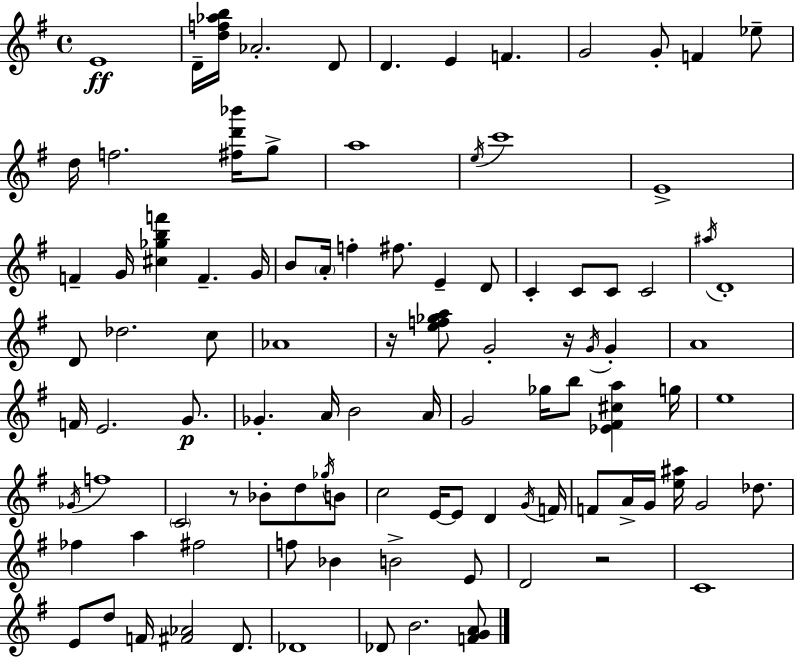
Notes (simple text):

E4/w D4/s [D5,F5,Ab5,B5]/s Ab4/h. D4/e D4/q. E4/q F4/q. G4/h G4/e F4/q Eb5/e D5/s F5/h. [F#5,D6,Bb6]/s G5/e A5/w {E5/s} C6/w E4/w F4/q G4/s [C#5,Gb5,B5,F6]/q F4/q. G4/s B4/e A4/s F5/q F#5/e. E4/q D4/e C4/q C4/e C4/e C4/h {A#5/s} D4/w D4/e Db5/h. C5/e Ab4/w R/s [E5,F5,Gb5,A5]/e G4/h R/s {G4/s} G4/q A4/w F4/s E4/h. G4/e. Gb4/q. A4/s B4/h A4/s G4/h Gb5/s B5/e [Eb4,F#4,C#5,A5]/q G5/s E5/w {Gb4/s} F5/w C4/h R/e Bb4/e D5/e {Gb5/s} B4/e C5/h E4/s E4/e D4/q {G4/s} F4/s F4/e A4/s G4/s [E5,A#5]/s G4/h Db5/e. Fb5/q A5/q F#5/h F5/e Bb4/q B4/h E4/e D4/h R/h C4/w E4/e D5/e F4/s [F#4,Ab4]/h D4/e. Db4/w Db4/e B4/h. [F4,G4,A4]/e